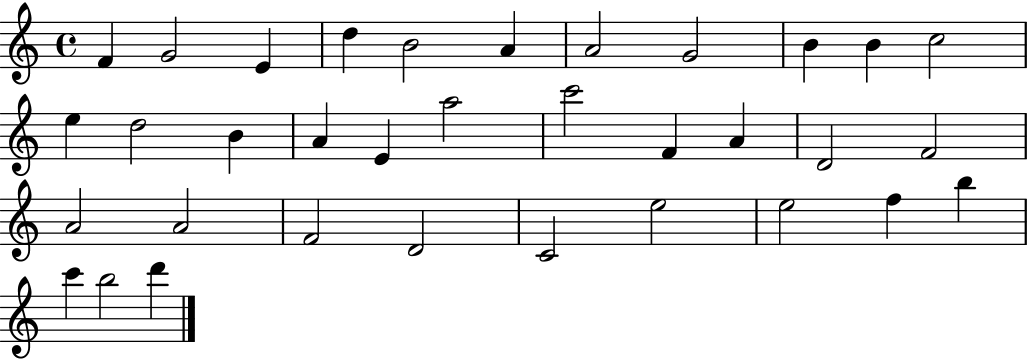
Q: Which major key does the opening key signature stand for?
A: C major